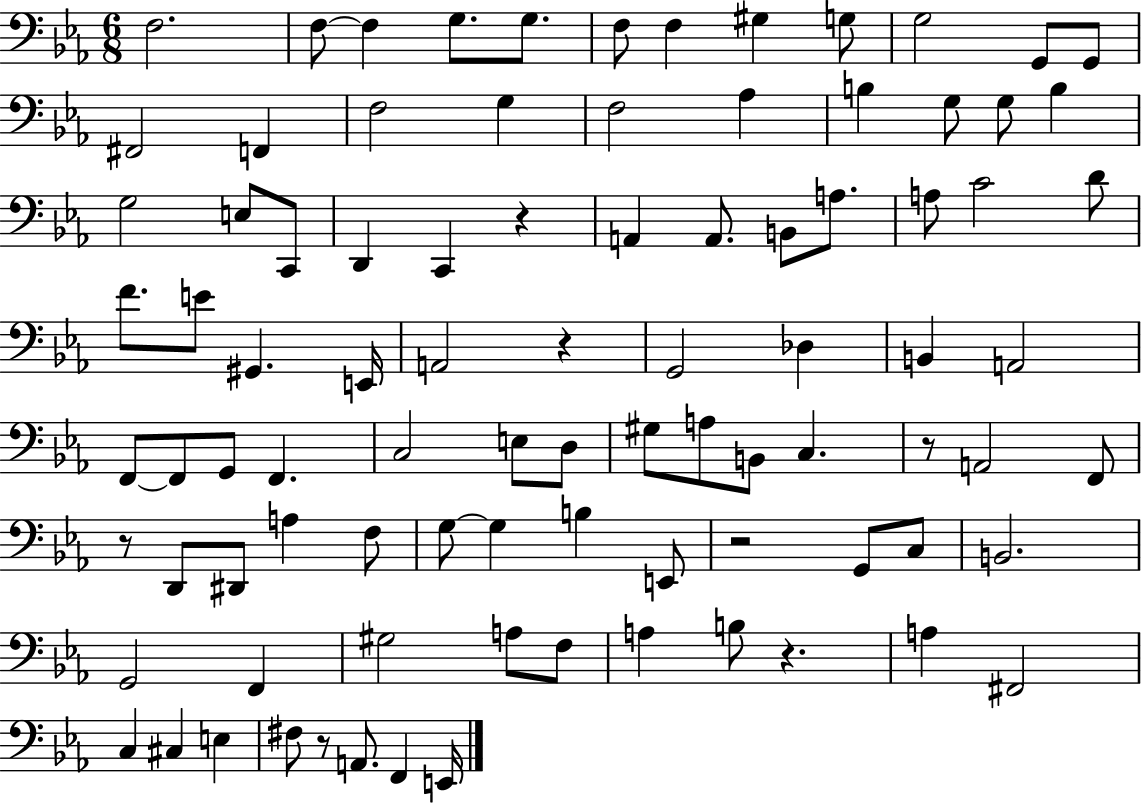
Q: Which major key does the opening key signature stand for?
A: Eb major